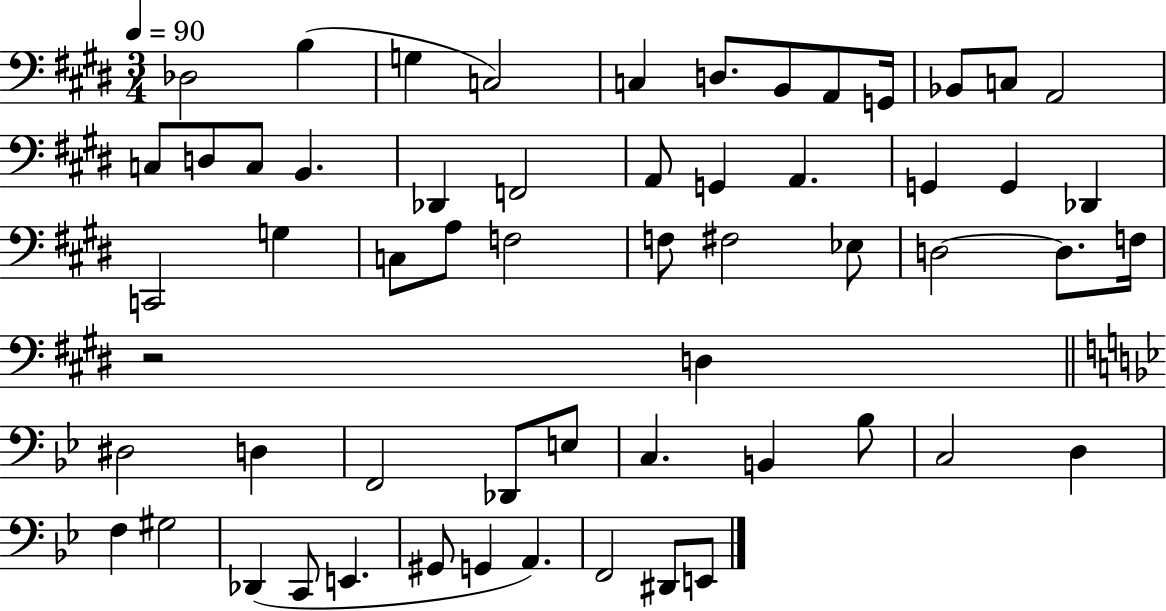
X:1
T:
M:3/4
L:1/8
Q:1/4=90
K:E clef=bass
_D,4 (B,2 | =G,2 =C,4) | =C,2 =D,3/2 B,, A,, =G,,/2 | _B,, =C, A,,4 |
=C, =D, =C, B,,3 | _D,,2 =F,,4 | A,, =G,,2 A,,3 | =G,,2 =G,,2 _D,,2 |
=C,,4 =G,2 | =C, A, =F,4 | =F, ^F,4 _E, | =D,4- =D,3/2 =F,/2 |
z4 =D,2 ||
K:Bb clef=bass
^D,4 =D,2 | F,,4 _D,, =E, | C,3 =B,,2 _B, | C,4 D,2 |
F,2 ^G,4 | (_D,,2 C,, =E,,3 | ^G,, =G,,2 A,,3) | F,,4 ^D,, =E,, |]